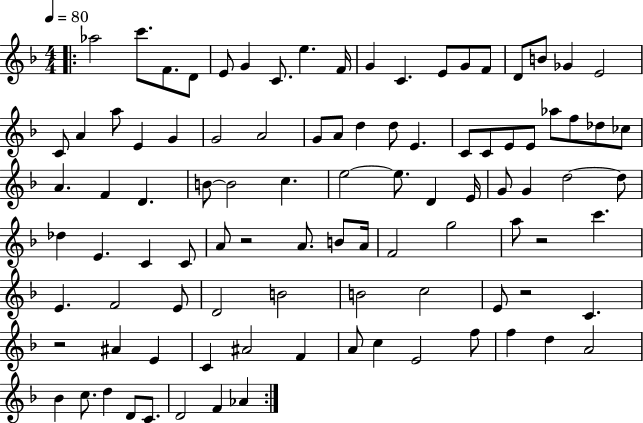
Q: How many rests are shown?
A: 4